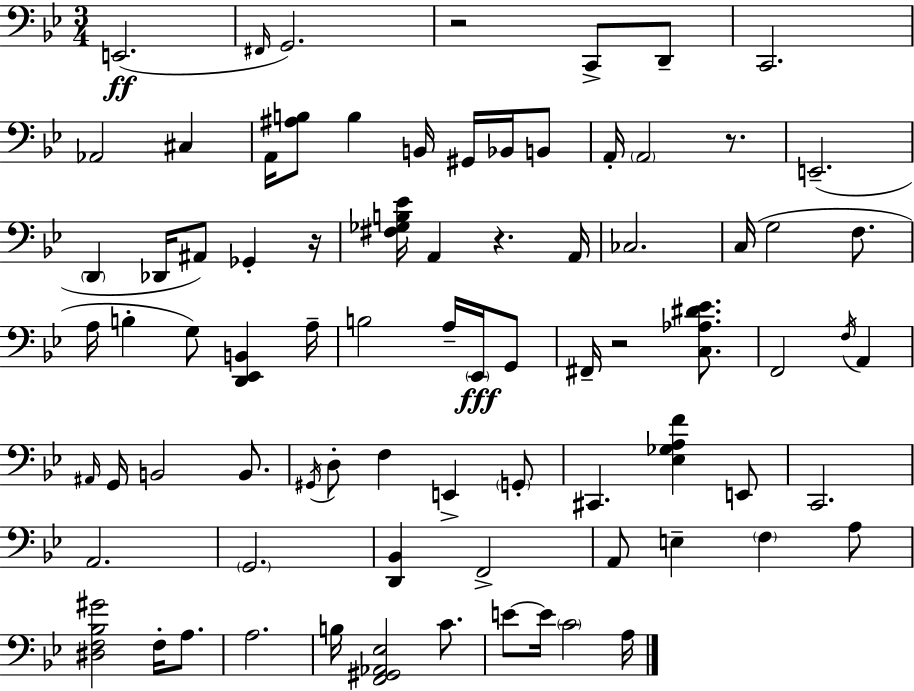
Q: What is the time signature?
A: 3/4